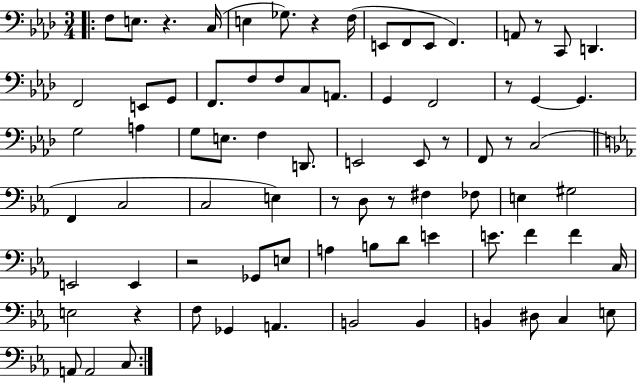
F3/e E3/e. R/q. C3/s E3/q Gb3/e. R/q F3/s E2/e F2/e E2/e F2/q. A2/e R/e C2/e D2/q. F2/h E2/e G2/e F2/e. F3/e F3/e C3/e A2/e. G2/q F2/h R/e G2/q G2/q. G3/h A3/q G3/e E3/e. F3/q D2/e. E2/h E2/e R/e F2/e R/e C3/h F2/q C3/h C3/h E3/q R/e D3/e R/e F#3/q Fb3/e E3/q G#3/h E2/h E2/q R/h Gb2/e E3/e A3/q B3/e D4/e E4/q E4/e. F4/q F4/q C3/s E3/h R/q F3/e Gb2/q A2/q. B2/h B2/q B2/q D#3/e C3/q E3/e A2/e A2/h C3/e